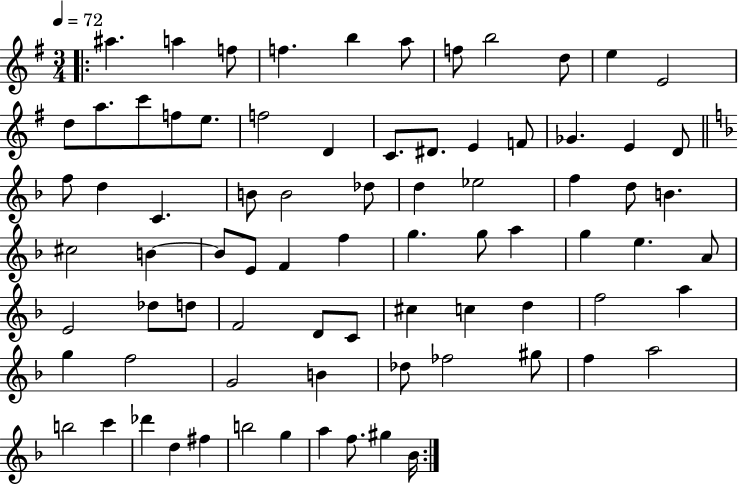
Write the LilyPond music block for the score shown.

{
  \clef treble
  \numericTimeSignature
  \time 3/4
  \key g \major
  \tempo 4 = 72
  \repeat volta 2 { \bar ".|:" ais''4. a''4 f''8 | f''4. b''4 a''8 | f''8 b''2 d''8 | e''4 e'2 | \break d''8 a''8. c'''8 f''8 e''8. | f''2 d'4 | c'8. dis'8. e'4 f'8 | ges'4. e'4 d'8 | \break \bar "||" \break \key d \minor f''8 d''4 c'4. | b'8 b'2 des''8 | d''4 ees''2 | f''4 d''8 b'4. | \break cis''2 b'4~ | b'8 e'8 f'4 f''4 | g''4. g''8 a''4 | g''4 e''4. a'8 | \break e'2 des''8 d''8 | f'2 d'8 c'8 | cis''4 c''4 d''4 | f''2 a''4 | \break g''4 f''2 | g'2 b'4 | des''8 fes''2 gis''8 | f''4 a''2 | \break b''2 c'''4 | des'''4 d''4 fis''4 | b''2 g''4 | a''4 f''8. gis''4 bes'16 | \break }
}